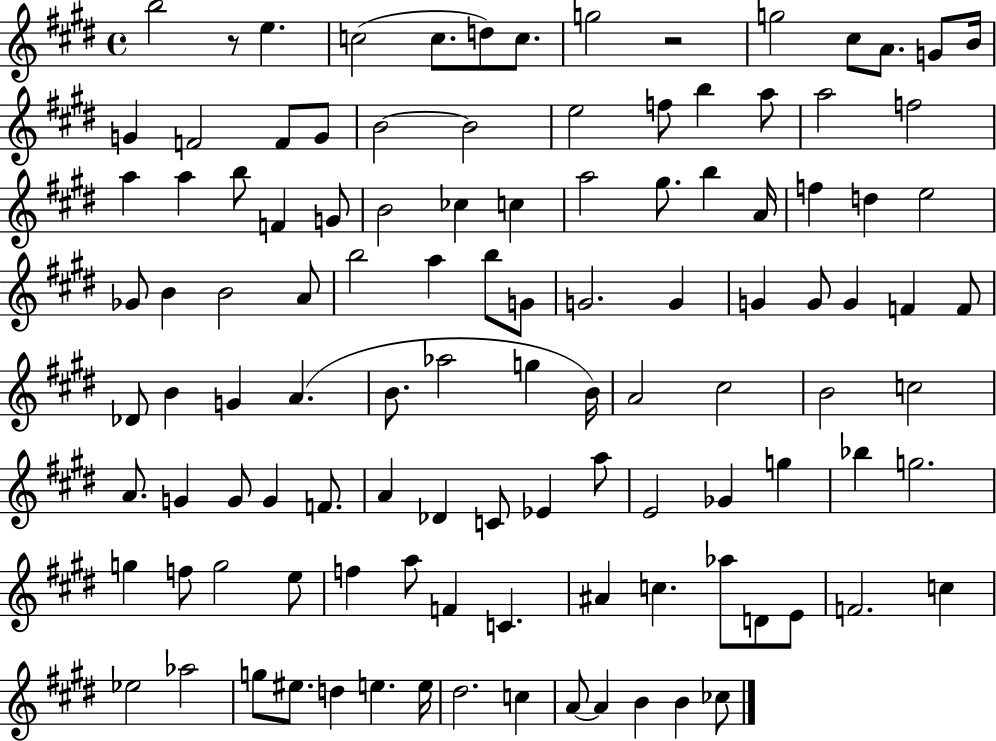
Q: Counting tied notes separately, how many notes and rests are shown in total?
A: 112